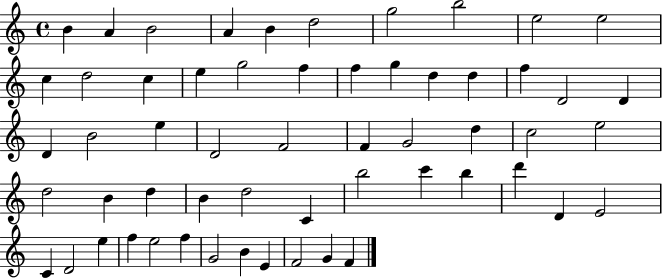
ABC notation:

X:1
T:
M:C
L:1/8
K:C
B2 A2 B4 | A2 B2 d4 | g4 b4 | e4 e4 |
c2 d4 c2 | e2 g4 f2 | f2 g2 d2 d2 | f2 D4 D2 |
D2 B4 e2 | D4 F4 | F2 G4 d2 | c4 e4 |
d4 B2 d2 | B2 d4 C2 | b4 c'2 b2 | d'2 D2 E4 |
C2 D4 e2 | f2 e4 f2 | G4 B2 E2 | F4 G2 F2 |]